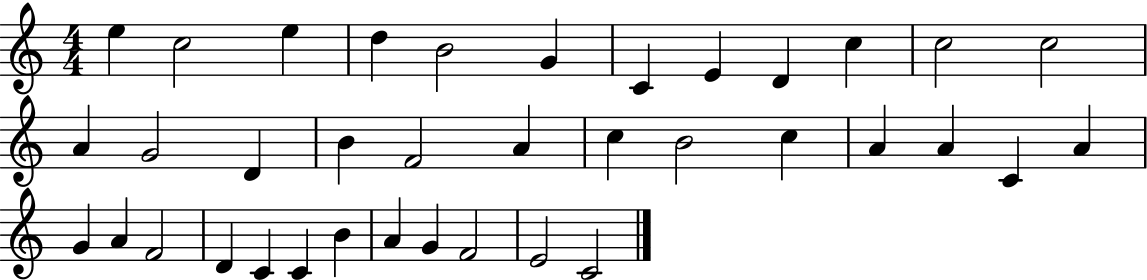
{
  \clef treble
  \numericTimeSignature
  \time 4/4
  \key c \major
  e''4 c''2 e''4 | d''4 b'2 g'4 | c'4 e'4 d'4 c''4 | c''2 c''2 | \break a'4 g'2 d'4 | b'4 f'2 a'4 | c''4 b'2 c''4 | a'4 a'4 c'4 a'4 | \break g'4 a'4 f'2 | d'4 c'4 c'4 b'4 | a'4 g'4 f'2 | e'2 c'2 | \break \bar "|."
}